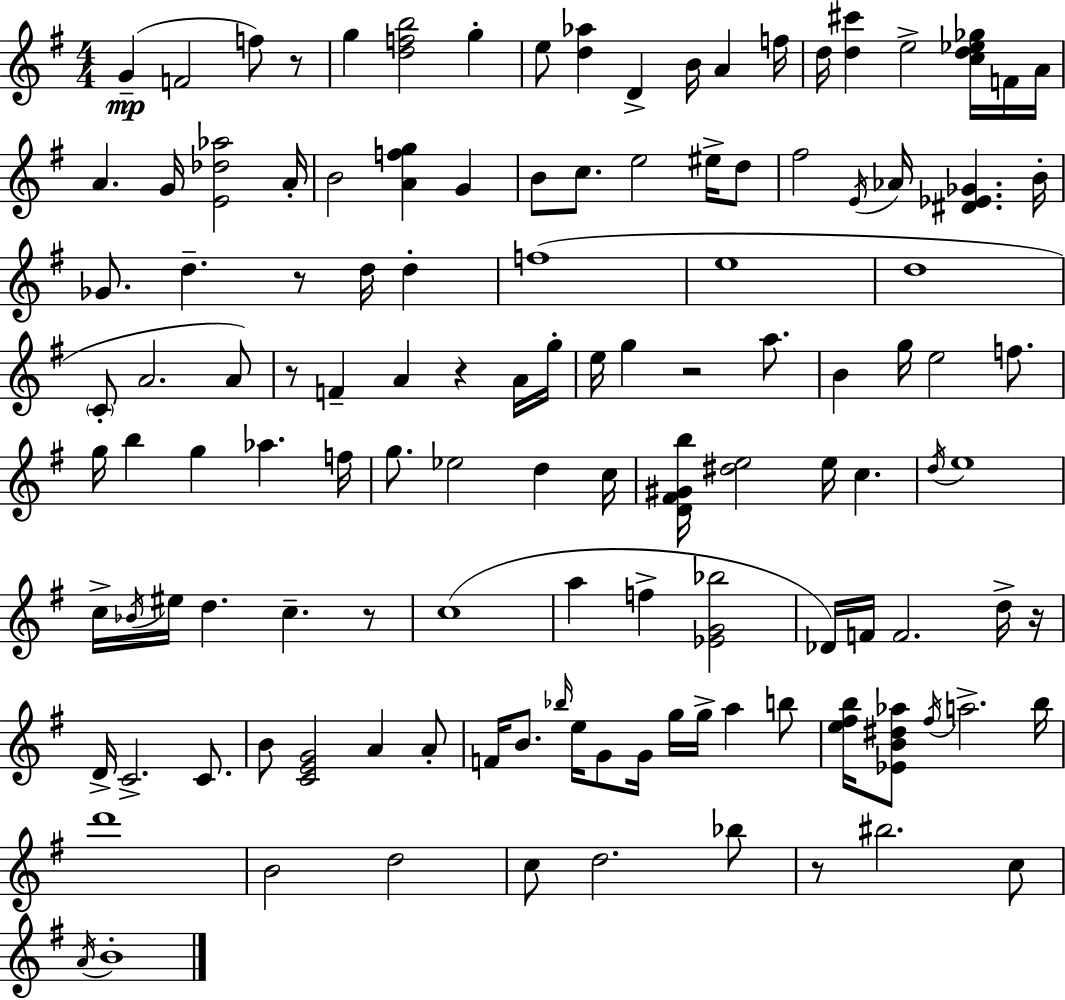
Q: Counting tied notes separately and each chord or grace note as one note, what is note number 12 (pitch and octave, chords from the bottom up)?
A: F5